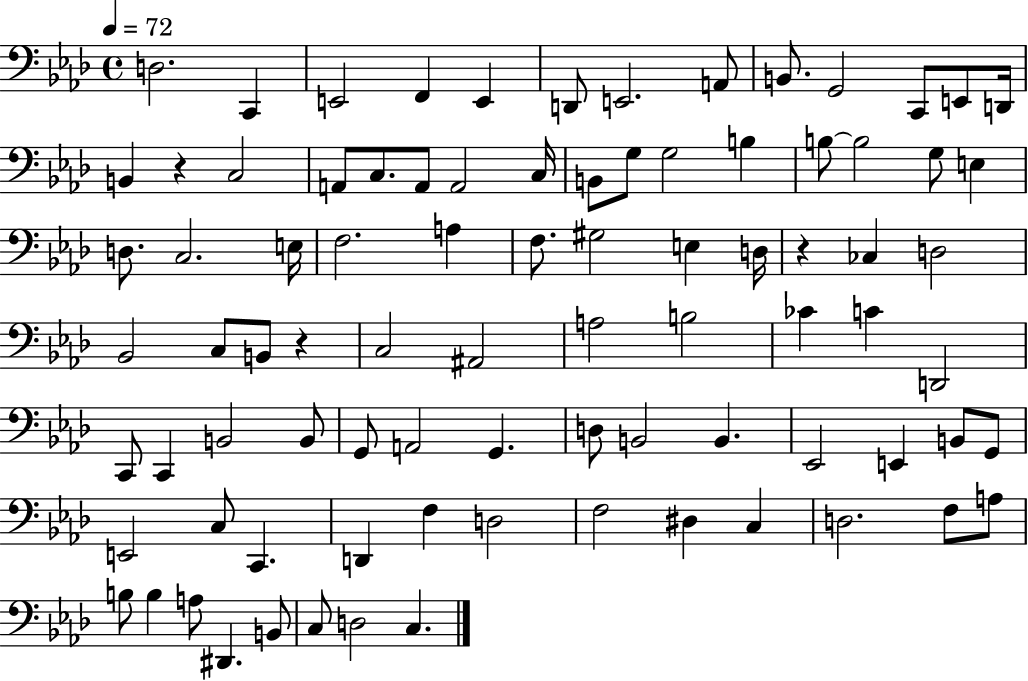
{
  \clef bass
  \time 4/4
  \defaultTimeSignature
  \key aes \major
  \tempo 4 = 72
  d2. c,4 | e,2 f,4 e,4 | d,8 e,2. a,8 | b,8. g,2 c,8 e,8 d,16 | \break b,4 r4 c2 | a,8 c8. a,8 a,2 c16 | b,8 g8 g2 b4 | b8~ b2 g8 e4 | \break d8. c2. e16 | f2. a4 | f8. gis2 e4 d16 | r4 ces4 d2 | \break bes,2 c8 b,8 r4 | c2 ais,2 | a2 b2 | ces'4 c'4 d,2 | \break c,8 c,4 b,2 b,8 | g,8 a,2 g,4. | d8 b,2 b,4. | ees,2 e,4 b,8 g,8 | \break e,2 c8 c,4. | d,4 f4 d2 | f2 dis4 c4 | d2. f8 a8 | \break b8 b4 a8 dis,4. b,8 | c8 d2 c4. | \bar "|."
}